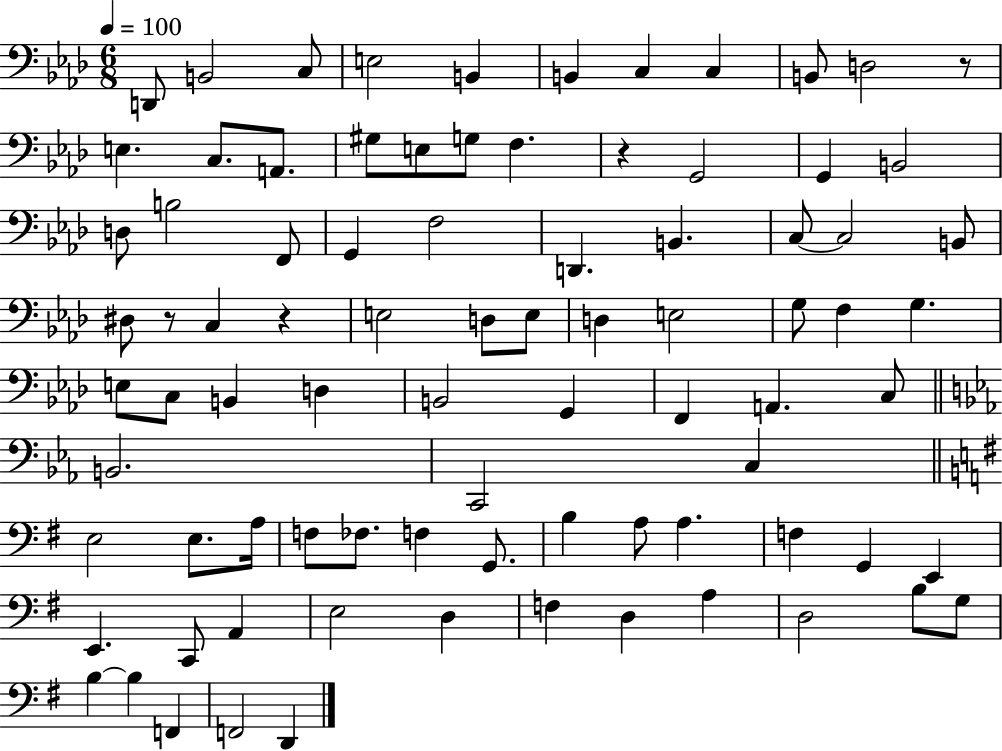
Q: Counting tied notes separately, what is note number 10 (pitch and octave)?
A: D3